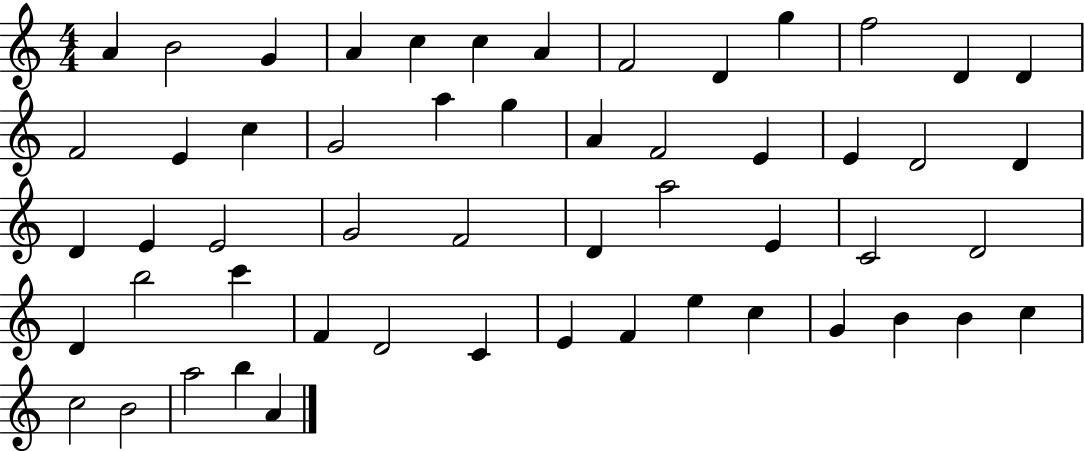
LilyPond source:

{
  \clef treble
  \numericTimeSignature
  \time 4/4
  \key c \major
  a'4 b'2 g'4 | a'4 c''4 c''4 a'4 | f'2 d'4 g''4 | f''2 d'4 d'4 | \break f'2 e'4 c''4 | g'2 a''4 g''4 | a'4 f'2 e'4 | e'4 d'2 d'4 | \break d'4 e'4 e'2 | g'2 f'2 | d'4 a''2 e'4 | c'2 d'2 | \break d'4 b''2 c'''4 | f'4 d'2 c'4 | e'4 f'4 e''4 c''4 | g'4 b'4 b'4 c''4 | \break c''2 b'2 | a''2 b''4 a'4 | \bar "|."
}